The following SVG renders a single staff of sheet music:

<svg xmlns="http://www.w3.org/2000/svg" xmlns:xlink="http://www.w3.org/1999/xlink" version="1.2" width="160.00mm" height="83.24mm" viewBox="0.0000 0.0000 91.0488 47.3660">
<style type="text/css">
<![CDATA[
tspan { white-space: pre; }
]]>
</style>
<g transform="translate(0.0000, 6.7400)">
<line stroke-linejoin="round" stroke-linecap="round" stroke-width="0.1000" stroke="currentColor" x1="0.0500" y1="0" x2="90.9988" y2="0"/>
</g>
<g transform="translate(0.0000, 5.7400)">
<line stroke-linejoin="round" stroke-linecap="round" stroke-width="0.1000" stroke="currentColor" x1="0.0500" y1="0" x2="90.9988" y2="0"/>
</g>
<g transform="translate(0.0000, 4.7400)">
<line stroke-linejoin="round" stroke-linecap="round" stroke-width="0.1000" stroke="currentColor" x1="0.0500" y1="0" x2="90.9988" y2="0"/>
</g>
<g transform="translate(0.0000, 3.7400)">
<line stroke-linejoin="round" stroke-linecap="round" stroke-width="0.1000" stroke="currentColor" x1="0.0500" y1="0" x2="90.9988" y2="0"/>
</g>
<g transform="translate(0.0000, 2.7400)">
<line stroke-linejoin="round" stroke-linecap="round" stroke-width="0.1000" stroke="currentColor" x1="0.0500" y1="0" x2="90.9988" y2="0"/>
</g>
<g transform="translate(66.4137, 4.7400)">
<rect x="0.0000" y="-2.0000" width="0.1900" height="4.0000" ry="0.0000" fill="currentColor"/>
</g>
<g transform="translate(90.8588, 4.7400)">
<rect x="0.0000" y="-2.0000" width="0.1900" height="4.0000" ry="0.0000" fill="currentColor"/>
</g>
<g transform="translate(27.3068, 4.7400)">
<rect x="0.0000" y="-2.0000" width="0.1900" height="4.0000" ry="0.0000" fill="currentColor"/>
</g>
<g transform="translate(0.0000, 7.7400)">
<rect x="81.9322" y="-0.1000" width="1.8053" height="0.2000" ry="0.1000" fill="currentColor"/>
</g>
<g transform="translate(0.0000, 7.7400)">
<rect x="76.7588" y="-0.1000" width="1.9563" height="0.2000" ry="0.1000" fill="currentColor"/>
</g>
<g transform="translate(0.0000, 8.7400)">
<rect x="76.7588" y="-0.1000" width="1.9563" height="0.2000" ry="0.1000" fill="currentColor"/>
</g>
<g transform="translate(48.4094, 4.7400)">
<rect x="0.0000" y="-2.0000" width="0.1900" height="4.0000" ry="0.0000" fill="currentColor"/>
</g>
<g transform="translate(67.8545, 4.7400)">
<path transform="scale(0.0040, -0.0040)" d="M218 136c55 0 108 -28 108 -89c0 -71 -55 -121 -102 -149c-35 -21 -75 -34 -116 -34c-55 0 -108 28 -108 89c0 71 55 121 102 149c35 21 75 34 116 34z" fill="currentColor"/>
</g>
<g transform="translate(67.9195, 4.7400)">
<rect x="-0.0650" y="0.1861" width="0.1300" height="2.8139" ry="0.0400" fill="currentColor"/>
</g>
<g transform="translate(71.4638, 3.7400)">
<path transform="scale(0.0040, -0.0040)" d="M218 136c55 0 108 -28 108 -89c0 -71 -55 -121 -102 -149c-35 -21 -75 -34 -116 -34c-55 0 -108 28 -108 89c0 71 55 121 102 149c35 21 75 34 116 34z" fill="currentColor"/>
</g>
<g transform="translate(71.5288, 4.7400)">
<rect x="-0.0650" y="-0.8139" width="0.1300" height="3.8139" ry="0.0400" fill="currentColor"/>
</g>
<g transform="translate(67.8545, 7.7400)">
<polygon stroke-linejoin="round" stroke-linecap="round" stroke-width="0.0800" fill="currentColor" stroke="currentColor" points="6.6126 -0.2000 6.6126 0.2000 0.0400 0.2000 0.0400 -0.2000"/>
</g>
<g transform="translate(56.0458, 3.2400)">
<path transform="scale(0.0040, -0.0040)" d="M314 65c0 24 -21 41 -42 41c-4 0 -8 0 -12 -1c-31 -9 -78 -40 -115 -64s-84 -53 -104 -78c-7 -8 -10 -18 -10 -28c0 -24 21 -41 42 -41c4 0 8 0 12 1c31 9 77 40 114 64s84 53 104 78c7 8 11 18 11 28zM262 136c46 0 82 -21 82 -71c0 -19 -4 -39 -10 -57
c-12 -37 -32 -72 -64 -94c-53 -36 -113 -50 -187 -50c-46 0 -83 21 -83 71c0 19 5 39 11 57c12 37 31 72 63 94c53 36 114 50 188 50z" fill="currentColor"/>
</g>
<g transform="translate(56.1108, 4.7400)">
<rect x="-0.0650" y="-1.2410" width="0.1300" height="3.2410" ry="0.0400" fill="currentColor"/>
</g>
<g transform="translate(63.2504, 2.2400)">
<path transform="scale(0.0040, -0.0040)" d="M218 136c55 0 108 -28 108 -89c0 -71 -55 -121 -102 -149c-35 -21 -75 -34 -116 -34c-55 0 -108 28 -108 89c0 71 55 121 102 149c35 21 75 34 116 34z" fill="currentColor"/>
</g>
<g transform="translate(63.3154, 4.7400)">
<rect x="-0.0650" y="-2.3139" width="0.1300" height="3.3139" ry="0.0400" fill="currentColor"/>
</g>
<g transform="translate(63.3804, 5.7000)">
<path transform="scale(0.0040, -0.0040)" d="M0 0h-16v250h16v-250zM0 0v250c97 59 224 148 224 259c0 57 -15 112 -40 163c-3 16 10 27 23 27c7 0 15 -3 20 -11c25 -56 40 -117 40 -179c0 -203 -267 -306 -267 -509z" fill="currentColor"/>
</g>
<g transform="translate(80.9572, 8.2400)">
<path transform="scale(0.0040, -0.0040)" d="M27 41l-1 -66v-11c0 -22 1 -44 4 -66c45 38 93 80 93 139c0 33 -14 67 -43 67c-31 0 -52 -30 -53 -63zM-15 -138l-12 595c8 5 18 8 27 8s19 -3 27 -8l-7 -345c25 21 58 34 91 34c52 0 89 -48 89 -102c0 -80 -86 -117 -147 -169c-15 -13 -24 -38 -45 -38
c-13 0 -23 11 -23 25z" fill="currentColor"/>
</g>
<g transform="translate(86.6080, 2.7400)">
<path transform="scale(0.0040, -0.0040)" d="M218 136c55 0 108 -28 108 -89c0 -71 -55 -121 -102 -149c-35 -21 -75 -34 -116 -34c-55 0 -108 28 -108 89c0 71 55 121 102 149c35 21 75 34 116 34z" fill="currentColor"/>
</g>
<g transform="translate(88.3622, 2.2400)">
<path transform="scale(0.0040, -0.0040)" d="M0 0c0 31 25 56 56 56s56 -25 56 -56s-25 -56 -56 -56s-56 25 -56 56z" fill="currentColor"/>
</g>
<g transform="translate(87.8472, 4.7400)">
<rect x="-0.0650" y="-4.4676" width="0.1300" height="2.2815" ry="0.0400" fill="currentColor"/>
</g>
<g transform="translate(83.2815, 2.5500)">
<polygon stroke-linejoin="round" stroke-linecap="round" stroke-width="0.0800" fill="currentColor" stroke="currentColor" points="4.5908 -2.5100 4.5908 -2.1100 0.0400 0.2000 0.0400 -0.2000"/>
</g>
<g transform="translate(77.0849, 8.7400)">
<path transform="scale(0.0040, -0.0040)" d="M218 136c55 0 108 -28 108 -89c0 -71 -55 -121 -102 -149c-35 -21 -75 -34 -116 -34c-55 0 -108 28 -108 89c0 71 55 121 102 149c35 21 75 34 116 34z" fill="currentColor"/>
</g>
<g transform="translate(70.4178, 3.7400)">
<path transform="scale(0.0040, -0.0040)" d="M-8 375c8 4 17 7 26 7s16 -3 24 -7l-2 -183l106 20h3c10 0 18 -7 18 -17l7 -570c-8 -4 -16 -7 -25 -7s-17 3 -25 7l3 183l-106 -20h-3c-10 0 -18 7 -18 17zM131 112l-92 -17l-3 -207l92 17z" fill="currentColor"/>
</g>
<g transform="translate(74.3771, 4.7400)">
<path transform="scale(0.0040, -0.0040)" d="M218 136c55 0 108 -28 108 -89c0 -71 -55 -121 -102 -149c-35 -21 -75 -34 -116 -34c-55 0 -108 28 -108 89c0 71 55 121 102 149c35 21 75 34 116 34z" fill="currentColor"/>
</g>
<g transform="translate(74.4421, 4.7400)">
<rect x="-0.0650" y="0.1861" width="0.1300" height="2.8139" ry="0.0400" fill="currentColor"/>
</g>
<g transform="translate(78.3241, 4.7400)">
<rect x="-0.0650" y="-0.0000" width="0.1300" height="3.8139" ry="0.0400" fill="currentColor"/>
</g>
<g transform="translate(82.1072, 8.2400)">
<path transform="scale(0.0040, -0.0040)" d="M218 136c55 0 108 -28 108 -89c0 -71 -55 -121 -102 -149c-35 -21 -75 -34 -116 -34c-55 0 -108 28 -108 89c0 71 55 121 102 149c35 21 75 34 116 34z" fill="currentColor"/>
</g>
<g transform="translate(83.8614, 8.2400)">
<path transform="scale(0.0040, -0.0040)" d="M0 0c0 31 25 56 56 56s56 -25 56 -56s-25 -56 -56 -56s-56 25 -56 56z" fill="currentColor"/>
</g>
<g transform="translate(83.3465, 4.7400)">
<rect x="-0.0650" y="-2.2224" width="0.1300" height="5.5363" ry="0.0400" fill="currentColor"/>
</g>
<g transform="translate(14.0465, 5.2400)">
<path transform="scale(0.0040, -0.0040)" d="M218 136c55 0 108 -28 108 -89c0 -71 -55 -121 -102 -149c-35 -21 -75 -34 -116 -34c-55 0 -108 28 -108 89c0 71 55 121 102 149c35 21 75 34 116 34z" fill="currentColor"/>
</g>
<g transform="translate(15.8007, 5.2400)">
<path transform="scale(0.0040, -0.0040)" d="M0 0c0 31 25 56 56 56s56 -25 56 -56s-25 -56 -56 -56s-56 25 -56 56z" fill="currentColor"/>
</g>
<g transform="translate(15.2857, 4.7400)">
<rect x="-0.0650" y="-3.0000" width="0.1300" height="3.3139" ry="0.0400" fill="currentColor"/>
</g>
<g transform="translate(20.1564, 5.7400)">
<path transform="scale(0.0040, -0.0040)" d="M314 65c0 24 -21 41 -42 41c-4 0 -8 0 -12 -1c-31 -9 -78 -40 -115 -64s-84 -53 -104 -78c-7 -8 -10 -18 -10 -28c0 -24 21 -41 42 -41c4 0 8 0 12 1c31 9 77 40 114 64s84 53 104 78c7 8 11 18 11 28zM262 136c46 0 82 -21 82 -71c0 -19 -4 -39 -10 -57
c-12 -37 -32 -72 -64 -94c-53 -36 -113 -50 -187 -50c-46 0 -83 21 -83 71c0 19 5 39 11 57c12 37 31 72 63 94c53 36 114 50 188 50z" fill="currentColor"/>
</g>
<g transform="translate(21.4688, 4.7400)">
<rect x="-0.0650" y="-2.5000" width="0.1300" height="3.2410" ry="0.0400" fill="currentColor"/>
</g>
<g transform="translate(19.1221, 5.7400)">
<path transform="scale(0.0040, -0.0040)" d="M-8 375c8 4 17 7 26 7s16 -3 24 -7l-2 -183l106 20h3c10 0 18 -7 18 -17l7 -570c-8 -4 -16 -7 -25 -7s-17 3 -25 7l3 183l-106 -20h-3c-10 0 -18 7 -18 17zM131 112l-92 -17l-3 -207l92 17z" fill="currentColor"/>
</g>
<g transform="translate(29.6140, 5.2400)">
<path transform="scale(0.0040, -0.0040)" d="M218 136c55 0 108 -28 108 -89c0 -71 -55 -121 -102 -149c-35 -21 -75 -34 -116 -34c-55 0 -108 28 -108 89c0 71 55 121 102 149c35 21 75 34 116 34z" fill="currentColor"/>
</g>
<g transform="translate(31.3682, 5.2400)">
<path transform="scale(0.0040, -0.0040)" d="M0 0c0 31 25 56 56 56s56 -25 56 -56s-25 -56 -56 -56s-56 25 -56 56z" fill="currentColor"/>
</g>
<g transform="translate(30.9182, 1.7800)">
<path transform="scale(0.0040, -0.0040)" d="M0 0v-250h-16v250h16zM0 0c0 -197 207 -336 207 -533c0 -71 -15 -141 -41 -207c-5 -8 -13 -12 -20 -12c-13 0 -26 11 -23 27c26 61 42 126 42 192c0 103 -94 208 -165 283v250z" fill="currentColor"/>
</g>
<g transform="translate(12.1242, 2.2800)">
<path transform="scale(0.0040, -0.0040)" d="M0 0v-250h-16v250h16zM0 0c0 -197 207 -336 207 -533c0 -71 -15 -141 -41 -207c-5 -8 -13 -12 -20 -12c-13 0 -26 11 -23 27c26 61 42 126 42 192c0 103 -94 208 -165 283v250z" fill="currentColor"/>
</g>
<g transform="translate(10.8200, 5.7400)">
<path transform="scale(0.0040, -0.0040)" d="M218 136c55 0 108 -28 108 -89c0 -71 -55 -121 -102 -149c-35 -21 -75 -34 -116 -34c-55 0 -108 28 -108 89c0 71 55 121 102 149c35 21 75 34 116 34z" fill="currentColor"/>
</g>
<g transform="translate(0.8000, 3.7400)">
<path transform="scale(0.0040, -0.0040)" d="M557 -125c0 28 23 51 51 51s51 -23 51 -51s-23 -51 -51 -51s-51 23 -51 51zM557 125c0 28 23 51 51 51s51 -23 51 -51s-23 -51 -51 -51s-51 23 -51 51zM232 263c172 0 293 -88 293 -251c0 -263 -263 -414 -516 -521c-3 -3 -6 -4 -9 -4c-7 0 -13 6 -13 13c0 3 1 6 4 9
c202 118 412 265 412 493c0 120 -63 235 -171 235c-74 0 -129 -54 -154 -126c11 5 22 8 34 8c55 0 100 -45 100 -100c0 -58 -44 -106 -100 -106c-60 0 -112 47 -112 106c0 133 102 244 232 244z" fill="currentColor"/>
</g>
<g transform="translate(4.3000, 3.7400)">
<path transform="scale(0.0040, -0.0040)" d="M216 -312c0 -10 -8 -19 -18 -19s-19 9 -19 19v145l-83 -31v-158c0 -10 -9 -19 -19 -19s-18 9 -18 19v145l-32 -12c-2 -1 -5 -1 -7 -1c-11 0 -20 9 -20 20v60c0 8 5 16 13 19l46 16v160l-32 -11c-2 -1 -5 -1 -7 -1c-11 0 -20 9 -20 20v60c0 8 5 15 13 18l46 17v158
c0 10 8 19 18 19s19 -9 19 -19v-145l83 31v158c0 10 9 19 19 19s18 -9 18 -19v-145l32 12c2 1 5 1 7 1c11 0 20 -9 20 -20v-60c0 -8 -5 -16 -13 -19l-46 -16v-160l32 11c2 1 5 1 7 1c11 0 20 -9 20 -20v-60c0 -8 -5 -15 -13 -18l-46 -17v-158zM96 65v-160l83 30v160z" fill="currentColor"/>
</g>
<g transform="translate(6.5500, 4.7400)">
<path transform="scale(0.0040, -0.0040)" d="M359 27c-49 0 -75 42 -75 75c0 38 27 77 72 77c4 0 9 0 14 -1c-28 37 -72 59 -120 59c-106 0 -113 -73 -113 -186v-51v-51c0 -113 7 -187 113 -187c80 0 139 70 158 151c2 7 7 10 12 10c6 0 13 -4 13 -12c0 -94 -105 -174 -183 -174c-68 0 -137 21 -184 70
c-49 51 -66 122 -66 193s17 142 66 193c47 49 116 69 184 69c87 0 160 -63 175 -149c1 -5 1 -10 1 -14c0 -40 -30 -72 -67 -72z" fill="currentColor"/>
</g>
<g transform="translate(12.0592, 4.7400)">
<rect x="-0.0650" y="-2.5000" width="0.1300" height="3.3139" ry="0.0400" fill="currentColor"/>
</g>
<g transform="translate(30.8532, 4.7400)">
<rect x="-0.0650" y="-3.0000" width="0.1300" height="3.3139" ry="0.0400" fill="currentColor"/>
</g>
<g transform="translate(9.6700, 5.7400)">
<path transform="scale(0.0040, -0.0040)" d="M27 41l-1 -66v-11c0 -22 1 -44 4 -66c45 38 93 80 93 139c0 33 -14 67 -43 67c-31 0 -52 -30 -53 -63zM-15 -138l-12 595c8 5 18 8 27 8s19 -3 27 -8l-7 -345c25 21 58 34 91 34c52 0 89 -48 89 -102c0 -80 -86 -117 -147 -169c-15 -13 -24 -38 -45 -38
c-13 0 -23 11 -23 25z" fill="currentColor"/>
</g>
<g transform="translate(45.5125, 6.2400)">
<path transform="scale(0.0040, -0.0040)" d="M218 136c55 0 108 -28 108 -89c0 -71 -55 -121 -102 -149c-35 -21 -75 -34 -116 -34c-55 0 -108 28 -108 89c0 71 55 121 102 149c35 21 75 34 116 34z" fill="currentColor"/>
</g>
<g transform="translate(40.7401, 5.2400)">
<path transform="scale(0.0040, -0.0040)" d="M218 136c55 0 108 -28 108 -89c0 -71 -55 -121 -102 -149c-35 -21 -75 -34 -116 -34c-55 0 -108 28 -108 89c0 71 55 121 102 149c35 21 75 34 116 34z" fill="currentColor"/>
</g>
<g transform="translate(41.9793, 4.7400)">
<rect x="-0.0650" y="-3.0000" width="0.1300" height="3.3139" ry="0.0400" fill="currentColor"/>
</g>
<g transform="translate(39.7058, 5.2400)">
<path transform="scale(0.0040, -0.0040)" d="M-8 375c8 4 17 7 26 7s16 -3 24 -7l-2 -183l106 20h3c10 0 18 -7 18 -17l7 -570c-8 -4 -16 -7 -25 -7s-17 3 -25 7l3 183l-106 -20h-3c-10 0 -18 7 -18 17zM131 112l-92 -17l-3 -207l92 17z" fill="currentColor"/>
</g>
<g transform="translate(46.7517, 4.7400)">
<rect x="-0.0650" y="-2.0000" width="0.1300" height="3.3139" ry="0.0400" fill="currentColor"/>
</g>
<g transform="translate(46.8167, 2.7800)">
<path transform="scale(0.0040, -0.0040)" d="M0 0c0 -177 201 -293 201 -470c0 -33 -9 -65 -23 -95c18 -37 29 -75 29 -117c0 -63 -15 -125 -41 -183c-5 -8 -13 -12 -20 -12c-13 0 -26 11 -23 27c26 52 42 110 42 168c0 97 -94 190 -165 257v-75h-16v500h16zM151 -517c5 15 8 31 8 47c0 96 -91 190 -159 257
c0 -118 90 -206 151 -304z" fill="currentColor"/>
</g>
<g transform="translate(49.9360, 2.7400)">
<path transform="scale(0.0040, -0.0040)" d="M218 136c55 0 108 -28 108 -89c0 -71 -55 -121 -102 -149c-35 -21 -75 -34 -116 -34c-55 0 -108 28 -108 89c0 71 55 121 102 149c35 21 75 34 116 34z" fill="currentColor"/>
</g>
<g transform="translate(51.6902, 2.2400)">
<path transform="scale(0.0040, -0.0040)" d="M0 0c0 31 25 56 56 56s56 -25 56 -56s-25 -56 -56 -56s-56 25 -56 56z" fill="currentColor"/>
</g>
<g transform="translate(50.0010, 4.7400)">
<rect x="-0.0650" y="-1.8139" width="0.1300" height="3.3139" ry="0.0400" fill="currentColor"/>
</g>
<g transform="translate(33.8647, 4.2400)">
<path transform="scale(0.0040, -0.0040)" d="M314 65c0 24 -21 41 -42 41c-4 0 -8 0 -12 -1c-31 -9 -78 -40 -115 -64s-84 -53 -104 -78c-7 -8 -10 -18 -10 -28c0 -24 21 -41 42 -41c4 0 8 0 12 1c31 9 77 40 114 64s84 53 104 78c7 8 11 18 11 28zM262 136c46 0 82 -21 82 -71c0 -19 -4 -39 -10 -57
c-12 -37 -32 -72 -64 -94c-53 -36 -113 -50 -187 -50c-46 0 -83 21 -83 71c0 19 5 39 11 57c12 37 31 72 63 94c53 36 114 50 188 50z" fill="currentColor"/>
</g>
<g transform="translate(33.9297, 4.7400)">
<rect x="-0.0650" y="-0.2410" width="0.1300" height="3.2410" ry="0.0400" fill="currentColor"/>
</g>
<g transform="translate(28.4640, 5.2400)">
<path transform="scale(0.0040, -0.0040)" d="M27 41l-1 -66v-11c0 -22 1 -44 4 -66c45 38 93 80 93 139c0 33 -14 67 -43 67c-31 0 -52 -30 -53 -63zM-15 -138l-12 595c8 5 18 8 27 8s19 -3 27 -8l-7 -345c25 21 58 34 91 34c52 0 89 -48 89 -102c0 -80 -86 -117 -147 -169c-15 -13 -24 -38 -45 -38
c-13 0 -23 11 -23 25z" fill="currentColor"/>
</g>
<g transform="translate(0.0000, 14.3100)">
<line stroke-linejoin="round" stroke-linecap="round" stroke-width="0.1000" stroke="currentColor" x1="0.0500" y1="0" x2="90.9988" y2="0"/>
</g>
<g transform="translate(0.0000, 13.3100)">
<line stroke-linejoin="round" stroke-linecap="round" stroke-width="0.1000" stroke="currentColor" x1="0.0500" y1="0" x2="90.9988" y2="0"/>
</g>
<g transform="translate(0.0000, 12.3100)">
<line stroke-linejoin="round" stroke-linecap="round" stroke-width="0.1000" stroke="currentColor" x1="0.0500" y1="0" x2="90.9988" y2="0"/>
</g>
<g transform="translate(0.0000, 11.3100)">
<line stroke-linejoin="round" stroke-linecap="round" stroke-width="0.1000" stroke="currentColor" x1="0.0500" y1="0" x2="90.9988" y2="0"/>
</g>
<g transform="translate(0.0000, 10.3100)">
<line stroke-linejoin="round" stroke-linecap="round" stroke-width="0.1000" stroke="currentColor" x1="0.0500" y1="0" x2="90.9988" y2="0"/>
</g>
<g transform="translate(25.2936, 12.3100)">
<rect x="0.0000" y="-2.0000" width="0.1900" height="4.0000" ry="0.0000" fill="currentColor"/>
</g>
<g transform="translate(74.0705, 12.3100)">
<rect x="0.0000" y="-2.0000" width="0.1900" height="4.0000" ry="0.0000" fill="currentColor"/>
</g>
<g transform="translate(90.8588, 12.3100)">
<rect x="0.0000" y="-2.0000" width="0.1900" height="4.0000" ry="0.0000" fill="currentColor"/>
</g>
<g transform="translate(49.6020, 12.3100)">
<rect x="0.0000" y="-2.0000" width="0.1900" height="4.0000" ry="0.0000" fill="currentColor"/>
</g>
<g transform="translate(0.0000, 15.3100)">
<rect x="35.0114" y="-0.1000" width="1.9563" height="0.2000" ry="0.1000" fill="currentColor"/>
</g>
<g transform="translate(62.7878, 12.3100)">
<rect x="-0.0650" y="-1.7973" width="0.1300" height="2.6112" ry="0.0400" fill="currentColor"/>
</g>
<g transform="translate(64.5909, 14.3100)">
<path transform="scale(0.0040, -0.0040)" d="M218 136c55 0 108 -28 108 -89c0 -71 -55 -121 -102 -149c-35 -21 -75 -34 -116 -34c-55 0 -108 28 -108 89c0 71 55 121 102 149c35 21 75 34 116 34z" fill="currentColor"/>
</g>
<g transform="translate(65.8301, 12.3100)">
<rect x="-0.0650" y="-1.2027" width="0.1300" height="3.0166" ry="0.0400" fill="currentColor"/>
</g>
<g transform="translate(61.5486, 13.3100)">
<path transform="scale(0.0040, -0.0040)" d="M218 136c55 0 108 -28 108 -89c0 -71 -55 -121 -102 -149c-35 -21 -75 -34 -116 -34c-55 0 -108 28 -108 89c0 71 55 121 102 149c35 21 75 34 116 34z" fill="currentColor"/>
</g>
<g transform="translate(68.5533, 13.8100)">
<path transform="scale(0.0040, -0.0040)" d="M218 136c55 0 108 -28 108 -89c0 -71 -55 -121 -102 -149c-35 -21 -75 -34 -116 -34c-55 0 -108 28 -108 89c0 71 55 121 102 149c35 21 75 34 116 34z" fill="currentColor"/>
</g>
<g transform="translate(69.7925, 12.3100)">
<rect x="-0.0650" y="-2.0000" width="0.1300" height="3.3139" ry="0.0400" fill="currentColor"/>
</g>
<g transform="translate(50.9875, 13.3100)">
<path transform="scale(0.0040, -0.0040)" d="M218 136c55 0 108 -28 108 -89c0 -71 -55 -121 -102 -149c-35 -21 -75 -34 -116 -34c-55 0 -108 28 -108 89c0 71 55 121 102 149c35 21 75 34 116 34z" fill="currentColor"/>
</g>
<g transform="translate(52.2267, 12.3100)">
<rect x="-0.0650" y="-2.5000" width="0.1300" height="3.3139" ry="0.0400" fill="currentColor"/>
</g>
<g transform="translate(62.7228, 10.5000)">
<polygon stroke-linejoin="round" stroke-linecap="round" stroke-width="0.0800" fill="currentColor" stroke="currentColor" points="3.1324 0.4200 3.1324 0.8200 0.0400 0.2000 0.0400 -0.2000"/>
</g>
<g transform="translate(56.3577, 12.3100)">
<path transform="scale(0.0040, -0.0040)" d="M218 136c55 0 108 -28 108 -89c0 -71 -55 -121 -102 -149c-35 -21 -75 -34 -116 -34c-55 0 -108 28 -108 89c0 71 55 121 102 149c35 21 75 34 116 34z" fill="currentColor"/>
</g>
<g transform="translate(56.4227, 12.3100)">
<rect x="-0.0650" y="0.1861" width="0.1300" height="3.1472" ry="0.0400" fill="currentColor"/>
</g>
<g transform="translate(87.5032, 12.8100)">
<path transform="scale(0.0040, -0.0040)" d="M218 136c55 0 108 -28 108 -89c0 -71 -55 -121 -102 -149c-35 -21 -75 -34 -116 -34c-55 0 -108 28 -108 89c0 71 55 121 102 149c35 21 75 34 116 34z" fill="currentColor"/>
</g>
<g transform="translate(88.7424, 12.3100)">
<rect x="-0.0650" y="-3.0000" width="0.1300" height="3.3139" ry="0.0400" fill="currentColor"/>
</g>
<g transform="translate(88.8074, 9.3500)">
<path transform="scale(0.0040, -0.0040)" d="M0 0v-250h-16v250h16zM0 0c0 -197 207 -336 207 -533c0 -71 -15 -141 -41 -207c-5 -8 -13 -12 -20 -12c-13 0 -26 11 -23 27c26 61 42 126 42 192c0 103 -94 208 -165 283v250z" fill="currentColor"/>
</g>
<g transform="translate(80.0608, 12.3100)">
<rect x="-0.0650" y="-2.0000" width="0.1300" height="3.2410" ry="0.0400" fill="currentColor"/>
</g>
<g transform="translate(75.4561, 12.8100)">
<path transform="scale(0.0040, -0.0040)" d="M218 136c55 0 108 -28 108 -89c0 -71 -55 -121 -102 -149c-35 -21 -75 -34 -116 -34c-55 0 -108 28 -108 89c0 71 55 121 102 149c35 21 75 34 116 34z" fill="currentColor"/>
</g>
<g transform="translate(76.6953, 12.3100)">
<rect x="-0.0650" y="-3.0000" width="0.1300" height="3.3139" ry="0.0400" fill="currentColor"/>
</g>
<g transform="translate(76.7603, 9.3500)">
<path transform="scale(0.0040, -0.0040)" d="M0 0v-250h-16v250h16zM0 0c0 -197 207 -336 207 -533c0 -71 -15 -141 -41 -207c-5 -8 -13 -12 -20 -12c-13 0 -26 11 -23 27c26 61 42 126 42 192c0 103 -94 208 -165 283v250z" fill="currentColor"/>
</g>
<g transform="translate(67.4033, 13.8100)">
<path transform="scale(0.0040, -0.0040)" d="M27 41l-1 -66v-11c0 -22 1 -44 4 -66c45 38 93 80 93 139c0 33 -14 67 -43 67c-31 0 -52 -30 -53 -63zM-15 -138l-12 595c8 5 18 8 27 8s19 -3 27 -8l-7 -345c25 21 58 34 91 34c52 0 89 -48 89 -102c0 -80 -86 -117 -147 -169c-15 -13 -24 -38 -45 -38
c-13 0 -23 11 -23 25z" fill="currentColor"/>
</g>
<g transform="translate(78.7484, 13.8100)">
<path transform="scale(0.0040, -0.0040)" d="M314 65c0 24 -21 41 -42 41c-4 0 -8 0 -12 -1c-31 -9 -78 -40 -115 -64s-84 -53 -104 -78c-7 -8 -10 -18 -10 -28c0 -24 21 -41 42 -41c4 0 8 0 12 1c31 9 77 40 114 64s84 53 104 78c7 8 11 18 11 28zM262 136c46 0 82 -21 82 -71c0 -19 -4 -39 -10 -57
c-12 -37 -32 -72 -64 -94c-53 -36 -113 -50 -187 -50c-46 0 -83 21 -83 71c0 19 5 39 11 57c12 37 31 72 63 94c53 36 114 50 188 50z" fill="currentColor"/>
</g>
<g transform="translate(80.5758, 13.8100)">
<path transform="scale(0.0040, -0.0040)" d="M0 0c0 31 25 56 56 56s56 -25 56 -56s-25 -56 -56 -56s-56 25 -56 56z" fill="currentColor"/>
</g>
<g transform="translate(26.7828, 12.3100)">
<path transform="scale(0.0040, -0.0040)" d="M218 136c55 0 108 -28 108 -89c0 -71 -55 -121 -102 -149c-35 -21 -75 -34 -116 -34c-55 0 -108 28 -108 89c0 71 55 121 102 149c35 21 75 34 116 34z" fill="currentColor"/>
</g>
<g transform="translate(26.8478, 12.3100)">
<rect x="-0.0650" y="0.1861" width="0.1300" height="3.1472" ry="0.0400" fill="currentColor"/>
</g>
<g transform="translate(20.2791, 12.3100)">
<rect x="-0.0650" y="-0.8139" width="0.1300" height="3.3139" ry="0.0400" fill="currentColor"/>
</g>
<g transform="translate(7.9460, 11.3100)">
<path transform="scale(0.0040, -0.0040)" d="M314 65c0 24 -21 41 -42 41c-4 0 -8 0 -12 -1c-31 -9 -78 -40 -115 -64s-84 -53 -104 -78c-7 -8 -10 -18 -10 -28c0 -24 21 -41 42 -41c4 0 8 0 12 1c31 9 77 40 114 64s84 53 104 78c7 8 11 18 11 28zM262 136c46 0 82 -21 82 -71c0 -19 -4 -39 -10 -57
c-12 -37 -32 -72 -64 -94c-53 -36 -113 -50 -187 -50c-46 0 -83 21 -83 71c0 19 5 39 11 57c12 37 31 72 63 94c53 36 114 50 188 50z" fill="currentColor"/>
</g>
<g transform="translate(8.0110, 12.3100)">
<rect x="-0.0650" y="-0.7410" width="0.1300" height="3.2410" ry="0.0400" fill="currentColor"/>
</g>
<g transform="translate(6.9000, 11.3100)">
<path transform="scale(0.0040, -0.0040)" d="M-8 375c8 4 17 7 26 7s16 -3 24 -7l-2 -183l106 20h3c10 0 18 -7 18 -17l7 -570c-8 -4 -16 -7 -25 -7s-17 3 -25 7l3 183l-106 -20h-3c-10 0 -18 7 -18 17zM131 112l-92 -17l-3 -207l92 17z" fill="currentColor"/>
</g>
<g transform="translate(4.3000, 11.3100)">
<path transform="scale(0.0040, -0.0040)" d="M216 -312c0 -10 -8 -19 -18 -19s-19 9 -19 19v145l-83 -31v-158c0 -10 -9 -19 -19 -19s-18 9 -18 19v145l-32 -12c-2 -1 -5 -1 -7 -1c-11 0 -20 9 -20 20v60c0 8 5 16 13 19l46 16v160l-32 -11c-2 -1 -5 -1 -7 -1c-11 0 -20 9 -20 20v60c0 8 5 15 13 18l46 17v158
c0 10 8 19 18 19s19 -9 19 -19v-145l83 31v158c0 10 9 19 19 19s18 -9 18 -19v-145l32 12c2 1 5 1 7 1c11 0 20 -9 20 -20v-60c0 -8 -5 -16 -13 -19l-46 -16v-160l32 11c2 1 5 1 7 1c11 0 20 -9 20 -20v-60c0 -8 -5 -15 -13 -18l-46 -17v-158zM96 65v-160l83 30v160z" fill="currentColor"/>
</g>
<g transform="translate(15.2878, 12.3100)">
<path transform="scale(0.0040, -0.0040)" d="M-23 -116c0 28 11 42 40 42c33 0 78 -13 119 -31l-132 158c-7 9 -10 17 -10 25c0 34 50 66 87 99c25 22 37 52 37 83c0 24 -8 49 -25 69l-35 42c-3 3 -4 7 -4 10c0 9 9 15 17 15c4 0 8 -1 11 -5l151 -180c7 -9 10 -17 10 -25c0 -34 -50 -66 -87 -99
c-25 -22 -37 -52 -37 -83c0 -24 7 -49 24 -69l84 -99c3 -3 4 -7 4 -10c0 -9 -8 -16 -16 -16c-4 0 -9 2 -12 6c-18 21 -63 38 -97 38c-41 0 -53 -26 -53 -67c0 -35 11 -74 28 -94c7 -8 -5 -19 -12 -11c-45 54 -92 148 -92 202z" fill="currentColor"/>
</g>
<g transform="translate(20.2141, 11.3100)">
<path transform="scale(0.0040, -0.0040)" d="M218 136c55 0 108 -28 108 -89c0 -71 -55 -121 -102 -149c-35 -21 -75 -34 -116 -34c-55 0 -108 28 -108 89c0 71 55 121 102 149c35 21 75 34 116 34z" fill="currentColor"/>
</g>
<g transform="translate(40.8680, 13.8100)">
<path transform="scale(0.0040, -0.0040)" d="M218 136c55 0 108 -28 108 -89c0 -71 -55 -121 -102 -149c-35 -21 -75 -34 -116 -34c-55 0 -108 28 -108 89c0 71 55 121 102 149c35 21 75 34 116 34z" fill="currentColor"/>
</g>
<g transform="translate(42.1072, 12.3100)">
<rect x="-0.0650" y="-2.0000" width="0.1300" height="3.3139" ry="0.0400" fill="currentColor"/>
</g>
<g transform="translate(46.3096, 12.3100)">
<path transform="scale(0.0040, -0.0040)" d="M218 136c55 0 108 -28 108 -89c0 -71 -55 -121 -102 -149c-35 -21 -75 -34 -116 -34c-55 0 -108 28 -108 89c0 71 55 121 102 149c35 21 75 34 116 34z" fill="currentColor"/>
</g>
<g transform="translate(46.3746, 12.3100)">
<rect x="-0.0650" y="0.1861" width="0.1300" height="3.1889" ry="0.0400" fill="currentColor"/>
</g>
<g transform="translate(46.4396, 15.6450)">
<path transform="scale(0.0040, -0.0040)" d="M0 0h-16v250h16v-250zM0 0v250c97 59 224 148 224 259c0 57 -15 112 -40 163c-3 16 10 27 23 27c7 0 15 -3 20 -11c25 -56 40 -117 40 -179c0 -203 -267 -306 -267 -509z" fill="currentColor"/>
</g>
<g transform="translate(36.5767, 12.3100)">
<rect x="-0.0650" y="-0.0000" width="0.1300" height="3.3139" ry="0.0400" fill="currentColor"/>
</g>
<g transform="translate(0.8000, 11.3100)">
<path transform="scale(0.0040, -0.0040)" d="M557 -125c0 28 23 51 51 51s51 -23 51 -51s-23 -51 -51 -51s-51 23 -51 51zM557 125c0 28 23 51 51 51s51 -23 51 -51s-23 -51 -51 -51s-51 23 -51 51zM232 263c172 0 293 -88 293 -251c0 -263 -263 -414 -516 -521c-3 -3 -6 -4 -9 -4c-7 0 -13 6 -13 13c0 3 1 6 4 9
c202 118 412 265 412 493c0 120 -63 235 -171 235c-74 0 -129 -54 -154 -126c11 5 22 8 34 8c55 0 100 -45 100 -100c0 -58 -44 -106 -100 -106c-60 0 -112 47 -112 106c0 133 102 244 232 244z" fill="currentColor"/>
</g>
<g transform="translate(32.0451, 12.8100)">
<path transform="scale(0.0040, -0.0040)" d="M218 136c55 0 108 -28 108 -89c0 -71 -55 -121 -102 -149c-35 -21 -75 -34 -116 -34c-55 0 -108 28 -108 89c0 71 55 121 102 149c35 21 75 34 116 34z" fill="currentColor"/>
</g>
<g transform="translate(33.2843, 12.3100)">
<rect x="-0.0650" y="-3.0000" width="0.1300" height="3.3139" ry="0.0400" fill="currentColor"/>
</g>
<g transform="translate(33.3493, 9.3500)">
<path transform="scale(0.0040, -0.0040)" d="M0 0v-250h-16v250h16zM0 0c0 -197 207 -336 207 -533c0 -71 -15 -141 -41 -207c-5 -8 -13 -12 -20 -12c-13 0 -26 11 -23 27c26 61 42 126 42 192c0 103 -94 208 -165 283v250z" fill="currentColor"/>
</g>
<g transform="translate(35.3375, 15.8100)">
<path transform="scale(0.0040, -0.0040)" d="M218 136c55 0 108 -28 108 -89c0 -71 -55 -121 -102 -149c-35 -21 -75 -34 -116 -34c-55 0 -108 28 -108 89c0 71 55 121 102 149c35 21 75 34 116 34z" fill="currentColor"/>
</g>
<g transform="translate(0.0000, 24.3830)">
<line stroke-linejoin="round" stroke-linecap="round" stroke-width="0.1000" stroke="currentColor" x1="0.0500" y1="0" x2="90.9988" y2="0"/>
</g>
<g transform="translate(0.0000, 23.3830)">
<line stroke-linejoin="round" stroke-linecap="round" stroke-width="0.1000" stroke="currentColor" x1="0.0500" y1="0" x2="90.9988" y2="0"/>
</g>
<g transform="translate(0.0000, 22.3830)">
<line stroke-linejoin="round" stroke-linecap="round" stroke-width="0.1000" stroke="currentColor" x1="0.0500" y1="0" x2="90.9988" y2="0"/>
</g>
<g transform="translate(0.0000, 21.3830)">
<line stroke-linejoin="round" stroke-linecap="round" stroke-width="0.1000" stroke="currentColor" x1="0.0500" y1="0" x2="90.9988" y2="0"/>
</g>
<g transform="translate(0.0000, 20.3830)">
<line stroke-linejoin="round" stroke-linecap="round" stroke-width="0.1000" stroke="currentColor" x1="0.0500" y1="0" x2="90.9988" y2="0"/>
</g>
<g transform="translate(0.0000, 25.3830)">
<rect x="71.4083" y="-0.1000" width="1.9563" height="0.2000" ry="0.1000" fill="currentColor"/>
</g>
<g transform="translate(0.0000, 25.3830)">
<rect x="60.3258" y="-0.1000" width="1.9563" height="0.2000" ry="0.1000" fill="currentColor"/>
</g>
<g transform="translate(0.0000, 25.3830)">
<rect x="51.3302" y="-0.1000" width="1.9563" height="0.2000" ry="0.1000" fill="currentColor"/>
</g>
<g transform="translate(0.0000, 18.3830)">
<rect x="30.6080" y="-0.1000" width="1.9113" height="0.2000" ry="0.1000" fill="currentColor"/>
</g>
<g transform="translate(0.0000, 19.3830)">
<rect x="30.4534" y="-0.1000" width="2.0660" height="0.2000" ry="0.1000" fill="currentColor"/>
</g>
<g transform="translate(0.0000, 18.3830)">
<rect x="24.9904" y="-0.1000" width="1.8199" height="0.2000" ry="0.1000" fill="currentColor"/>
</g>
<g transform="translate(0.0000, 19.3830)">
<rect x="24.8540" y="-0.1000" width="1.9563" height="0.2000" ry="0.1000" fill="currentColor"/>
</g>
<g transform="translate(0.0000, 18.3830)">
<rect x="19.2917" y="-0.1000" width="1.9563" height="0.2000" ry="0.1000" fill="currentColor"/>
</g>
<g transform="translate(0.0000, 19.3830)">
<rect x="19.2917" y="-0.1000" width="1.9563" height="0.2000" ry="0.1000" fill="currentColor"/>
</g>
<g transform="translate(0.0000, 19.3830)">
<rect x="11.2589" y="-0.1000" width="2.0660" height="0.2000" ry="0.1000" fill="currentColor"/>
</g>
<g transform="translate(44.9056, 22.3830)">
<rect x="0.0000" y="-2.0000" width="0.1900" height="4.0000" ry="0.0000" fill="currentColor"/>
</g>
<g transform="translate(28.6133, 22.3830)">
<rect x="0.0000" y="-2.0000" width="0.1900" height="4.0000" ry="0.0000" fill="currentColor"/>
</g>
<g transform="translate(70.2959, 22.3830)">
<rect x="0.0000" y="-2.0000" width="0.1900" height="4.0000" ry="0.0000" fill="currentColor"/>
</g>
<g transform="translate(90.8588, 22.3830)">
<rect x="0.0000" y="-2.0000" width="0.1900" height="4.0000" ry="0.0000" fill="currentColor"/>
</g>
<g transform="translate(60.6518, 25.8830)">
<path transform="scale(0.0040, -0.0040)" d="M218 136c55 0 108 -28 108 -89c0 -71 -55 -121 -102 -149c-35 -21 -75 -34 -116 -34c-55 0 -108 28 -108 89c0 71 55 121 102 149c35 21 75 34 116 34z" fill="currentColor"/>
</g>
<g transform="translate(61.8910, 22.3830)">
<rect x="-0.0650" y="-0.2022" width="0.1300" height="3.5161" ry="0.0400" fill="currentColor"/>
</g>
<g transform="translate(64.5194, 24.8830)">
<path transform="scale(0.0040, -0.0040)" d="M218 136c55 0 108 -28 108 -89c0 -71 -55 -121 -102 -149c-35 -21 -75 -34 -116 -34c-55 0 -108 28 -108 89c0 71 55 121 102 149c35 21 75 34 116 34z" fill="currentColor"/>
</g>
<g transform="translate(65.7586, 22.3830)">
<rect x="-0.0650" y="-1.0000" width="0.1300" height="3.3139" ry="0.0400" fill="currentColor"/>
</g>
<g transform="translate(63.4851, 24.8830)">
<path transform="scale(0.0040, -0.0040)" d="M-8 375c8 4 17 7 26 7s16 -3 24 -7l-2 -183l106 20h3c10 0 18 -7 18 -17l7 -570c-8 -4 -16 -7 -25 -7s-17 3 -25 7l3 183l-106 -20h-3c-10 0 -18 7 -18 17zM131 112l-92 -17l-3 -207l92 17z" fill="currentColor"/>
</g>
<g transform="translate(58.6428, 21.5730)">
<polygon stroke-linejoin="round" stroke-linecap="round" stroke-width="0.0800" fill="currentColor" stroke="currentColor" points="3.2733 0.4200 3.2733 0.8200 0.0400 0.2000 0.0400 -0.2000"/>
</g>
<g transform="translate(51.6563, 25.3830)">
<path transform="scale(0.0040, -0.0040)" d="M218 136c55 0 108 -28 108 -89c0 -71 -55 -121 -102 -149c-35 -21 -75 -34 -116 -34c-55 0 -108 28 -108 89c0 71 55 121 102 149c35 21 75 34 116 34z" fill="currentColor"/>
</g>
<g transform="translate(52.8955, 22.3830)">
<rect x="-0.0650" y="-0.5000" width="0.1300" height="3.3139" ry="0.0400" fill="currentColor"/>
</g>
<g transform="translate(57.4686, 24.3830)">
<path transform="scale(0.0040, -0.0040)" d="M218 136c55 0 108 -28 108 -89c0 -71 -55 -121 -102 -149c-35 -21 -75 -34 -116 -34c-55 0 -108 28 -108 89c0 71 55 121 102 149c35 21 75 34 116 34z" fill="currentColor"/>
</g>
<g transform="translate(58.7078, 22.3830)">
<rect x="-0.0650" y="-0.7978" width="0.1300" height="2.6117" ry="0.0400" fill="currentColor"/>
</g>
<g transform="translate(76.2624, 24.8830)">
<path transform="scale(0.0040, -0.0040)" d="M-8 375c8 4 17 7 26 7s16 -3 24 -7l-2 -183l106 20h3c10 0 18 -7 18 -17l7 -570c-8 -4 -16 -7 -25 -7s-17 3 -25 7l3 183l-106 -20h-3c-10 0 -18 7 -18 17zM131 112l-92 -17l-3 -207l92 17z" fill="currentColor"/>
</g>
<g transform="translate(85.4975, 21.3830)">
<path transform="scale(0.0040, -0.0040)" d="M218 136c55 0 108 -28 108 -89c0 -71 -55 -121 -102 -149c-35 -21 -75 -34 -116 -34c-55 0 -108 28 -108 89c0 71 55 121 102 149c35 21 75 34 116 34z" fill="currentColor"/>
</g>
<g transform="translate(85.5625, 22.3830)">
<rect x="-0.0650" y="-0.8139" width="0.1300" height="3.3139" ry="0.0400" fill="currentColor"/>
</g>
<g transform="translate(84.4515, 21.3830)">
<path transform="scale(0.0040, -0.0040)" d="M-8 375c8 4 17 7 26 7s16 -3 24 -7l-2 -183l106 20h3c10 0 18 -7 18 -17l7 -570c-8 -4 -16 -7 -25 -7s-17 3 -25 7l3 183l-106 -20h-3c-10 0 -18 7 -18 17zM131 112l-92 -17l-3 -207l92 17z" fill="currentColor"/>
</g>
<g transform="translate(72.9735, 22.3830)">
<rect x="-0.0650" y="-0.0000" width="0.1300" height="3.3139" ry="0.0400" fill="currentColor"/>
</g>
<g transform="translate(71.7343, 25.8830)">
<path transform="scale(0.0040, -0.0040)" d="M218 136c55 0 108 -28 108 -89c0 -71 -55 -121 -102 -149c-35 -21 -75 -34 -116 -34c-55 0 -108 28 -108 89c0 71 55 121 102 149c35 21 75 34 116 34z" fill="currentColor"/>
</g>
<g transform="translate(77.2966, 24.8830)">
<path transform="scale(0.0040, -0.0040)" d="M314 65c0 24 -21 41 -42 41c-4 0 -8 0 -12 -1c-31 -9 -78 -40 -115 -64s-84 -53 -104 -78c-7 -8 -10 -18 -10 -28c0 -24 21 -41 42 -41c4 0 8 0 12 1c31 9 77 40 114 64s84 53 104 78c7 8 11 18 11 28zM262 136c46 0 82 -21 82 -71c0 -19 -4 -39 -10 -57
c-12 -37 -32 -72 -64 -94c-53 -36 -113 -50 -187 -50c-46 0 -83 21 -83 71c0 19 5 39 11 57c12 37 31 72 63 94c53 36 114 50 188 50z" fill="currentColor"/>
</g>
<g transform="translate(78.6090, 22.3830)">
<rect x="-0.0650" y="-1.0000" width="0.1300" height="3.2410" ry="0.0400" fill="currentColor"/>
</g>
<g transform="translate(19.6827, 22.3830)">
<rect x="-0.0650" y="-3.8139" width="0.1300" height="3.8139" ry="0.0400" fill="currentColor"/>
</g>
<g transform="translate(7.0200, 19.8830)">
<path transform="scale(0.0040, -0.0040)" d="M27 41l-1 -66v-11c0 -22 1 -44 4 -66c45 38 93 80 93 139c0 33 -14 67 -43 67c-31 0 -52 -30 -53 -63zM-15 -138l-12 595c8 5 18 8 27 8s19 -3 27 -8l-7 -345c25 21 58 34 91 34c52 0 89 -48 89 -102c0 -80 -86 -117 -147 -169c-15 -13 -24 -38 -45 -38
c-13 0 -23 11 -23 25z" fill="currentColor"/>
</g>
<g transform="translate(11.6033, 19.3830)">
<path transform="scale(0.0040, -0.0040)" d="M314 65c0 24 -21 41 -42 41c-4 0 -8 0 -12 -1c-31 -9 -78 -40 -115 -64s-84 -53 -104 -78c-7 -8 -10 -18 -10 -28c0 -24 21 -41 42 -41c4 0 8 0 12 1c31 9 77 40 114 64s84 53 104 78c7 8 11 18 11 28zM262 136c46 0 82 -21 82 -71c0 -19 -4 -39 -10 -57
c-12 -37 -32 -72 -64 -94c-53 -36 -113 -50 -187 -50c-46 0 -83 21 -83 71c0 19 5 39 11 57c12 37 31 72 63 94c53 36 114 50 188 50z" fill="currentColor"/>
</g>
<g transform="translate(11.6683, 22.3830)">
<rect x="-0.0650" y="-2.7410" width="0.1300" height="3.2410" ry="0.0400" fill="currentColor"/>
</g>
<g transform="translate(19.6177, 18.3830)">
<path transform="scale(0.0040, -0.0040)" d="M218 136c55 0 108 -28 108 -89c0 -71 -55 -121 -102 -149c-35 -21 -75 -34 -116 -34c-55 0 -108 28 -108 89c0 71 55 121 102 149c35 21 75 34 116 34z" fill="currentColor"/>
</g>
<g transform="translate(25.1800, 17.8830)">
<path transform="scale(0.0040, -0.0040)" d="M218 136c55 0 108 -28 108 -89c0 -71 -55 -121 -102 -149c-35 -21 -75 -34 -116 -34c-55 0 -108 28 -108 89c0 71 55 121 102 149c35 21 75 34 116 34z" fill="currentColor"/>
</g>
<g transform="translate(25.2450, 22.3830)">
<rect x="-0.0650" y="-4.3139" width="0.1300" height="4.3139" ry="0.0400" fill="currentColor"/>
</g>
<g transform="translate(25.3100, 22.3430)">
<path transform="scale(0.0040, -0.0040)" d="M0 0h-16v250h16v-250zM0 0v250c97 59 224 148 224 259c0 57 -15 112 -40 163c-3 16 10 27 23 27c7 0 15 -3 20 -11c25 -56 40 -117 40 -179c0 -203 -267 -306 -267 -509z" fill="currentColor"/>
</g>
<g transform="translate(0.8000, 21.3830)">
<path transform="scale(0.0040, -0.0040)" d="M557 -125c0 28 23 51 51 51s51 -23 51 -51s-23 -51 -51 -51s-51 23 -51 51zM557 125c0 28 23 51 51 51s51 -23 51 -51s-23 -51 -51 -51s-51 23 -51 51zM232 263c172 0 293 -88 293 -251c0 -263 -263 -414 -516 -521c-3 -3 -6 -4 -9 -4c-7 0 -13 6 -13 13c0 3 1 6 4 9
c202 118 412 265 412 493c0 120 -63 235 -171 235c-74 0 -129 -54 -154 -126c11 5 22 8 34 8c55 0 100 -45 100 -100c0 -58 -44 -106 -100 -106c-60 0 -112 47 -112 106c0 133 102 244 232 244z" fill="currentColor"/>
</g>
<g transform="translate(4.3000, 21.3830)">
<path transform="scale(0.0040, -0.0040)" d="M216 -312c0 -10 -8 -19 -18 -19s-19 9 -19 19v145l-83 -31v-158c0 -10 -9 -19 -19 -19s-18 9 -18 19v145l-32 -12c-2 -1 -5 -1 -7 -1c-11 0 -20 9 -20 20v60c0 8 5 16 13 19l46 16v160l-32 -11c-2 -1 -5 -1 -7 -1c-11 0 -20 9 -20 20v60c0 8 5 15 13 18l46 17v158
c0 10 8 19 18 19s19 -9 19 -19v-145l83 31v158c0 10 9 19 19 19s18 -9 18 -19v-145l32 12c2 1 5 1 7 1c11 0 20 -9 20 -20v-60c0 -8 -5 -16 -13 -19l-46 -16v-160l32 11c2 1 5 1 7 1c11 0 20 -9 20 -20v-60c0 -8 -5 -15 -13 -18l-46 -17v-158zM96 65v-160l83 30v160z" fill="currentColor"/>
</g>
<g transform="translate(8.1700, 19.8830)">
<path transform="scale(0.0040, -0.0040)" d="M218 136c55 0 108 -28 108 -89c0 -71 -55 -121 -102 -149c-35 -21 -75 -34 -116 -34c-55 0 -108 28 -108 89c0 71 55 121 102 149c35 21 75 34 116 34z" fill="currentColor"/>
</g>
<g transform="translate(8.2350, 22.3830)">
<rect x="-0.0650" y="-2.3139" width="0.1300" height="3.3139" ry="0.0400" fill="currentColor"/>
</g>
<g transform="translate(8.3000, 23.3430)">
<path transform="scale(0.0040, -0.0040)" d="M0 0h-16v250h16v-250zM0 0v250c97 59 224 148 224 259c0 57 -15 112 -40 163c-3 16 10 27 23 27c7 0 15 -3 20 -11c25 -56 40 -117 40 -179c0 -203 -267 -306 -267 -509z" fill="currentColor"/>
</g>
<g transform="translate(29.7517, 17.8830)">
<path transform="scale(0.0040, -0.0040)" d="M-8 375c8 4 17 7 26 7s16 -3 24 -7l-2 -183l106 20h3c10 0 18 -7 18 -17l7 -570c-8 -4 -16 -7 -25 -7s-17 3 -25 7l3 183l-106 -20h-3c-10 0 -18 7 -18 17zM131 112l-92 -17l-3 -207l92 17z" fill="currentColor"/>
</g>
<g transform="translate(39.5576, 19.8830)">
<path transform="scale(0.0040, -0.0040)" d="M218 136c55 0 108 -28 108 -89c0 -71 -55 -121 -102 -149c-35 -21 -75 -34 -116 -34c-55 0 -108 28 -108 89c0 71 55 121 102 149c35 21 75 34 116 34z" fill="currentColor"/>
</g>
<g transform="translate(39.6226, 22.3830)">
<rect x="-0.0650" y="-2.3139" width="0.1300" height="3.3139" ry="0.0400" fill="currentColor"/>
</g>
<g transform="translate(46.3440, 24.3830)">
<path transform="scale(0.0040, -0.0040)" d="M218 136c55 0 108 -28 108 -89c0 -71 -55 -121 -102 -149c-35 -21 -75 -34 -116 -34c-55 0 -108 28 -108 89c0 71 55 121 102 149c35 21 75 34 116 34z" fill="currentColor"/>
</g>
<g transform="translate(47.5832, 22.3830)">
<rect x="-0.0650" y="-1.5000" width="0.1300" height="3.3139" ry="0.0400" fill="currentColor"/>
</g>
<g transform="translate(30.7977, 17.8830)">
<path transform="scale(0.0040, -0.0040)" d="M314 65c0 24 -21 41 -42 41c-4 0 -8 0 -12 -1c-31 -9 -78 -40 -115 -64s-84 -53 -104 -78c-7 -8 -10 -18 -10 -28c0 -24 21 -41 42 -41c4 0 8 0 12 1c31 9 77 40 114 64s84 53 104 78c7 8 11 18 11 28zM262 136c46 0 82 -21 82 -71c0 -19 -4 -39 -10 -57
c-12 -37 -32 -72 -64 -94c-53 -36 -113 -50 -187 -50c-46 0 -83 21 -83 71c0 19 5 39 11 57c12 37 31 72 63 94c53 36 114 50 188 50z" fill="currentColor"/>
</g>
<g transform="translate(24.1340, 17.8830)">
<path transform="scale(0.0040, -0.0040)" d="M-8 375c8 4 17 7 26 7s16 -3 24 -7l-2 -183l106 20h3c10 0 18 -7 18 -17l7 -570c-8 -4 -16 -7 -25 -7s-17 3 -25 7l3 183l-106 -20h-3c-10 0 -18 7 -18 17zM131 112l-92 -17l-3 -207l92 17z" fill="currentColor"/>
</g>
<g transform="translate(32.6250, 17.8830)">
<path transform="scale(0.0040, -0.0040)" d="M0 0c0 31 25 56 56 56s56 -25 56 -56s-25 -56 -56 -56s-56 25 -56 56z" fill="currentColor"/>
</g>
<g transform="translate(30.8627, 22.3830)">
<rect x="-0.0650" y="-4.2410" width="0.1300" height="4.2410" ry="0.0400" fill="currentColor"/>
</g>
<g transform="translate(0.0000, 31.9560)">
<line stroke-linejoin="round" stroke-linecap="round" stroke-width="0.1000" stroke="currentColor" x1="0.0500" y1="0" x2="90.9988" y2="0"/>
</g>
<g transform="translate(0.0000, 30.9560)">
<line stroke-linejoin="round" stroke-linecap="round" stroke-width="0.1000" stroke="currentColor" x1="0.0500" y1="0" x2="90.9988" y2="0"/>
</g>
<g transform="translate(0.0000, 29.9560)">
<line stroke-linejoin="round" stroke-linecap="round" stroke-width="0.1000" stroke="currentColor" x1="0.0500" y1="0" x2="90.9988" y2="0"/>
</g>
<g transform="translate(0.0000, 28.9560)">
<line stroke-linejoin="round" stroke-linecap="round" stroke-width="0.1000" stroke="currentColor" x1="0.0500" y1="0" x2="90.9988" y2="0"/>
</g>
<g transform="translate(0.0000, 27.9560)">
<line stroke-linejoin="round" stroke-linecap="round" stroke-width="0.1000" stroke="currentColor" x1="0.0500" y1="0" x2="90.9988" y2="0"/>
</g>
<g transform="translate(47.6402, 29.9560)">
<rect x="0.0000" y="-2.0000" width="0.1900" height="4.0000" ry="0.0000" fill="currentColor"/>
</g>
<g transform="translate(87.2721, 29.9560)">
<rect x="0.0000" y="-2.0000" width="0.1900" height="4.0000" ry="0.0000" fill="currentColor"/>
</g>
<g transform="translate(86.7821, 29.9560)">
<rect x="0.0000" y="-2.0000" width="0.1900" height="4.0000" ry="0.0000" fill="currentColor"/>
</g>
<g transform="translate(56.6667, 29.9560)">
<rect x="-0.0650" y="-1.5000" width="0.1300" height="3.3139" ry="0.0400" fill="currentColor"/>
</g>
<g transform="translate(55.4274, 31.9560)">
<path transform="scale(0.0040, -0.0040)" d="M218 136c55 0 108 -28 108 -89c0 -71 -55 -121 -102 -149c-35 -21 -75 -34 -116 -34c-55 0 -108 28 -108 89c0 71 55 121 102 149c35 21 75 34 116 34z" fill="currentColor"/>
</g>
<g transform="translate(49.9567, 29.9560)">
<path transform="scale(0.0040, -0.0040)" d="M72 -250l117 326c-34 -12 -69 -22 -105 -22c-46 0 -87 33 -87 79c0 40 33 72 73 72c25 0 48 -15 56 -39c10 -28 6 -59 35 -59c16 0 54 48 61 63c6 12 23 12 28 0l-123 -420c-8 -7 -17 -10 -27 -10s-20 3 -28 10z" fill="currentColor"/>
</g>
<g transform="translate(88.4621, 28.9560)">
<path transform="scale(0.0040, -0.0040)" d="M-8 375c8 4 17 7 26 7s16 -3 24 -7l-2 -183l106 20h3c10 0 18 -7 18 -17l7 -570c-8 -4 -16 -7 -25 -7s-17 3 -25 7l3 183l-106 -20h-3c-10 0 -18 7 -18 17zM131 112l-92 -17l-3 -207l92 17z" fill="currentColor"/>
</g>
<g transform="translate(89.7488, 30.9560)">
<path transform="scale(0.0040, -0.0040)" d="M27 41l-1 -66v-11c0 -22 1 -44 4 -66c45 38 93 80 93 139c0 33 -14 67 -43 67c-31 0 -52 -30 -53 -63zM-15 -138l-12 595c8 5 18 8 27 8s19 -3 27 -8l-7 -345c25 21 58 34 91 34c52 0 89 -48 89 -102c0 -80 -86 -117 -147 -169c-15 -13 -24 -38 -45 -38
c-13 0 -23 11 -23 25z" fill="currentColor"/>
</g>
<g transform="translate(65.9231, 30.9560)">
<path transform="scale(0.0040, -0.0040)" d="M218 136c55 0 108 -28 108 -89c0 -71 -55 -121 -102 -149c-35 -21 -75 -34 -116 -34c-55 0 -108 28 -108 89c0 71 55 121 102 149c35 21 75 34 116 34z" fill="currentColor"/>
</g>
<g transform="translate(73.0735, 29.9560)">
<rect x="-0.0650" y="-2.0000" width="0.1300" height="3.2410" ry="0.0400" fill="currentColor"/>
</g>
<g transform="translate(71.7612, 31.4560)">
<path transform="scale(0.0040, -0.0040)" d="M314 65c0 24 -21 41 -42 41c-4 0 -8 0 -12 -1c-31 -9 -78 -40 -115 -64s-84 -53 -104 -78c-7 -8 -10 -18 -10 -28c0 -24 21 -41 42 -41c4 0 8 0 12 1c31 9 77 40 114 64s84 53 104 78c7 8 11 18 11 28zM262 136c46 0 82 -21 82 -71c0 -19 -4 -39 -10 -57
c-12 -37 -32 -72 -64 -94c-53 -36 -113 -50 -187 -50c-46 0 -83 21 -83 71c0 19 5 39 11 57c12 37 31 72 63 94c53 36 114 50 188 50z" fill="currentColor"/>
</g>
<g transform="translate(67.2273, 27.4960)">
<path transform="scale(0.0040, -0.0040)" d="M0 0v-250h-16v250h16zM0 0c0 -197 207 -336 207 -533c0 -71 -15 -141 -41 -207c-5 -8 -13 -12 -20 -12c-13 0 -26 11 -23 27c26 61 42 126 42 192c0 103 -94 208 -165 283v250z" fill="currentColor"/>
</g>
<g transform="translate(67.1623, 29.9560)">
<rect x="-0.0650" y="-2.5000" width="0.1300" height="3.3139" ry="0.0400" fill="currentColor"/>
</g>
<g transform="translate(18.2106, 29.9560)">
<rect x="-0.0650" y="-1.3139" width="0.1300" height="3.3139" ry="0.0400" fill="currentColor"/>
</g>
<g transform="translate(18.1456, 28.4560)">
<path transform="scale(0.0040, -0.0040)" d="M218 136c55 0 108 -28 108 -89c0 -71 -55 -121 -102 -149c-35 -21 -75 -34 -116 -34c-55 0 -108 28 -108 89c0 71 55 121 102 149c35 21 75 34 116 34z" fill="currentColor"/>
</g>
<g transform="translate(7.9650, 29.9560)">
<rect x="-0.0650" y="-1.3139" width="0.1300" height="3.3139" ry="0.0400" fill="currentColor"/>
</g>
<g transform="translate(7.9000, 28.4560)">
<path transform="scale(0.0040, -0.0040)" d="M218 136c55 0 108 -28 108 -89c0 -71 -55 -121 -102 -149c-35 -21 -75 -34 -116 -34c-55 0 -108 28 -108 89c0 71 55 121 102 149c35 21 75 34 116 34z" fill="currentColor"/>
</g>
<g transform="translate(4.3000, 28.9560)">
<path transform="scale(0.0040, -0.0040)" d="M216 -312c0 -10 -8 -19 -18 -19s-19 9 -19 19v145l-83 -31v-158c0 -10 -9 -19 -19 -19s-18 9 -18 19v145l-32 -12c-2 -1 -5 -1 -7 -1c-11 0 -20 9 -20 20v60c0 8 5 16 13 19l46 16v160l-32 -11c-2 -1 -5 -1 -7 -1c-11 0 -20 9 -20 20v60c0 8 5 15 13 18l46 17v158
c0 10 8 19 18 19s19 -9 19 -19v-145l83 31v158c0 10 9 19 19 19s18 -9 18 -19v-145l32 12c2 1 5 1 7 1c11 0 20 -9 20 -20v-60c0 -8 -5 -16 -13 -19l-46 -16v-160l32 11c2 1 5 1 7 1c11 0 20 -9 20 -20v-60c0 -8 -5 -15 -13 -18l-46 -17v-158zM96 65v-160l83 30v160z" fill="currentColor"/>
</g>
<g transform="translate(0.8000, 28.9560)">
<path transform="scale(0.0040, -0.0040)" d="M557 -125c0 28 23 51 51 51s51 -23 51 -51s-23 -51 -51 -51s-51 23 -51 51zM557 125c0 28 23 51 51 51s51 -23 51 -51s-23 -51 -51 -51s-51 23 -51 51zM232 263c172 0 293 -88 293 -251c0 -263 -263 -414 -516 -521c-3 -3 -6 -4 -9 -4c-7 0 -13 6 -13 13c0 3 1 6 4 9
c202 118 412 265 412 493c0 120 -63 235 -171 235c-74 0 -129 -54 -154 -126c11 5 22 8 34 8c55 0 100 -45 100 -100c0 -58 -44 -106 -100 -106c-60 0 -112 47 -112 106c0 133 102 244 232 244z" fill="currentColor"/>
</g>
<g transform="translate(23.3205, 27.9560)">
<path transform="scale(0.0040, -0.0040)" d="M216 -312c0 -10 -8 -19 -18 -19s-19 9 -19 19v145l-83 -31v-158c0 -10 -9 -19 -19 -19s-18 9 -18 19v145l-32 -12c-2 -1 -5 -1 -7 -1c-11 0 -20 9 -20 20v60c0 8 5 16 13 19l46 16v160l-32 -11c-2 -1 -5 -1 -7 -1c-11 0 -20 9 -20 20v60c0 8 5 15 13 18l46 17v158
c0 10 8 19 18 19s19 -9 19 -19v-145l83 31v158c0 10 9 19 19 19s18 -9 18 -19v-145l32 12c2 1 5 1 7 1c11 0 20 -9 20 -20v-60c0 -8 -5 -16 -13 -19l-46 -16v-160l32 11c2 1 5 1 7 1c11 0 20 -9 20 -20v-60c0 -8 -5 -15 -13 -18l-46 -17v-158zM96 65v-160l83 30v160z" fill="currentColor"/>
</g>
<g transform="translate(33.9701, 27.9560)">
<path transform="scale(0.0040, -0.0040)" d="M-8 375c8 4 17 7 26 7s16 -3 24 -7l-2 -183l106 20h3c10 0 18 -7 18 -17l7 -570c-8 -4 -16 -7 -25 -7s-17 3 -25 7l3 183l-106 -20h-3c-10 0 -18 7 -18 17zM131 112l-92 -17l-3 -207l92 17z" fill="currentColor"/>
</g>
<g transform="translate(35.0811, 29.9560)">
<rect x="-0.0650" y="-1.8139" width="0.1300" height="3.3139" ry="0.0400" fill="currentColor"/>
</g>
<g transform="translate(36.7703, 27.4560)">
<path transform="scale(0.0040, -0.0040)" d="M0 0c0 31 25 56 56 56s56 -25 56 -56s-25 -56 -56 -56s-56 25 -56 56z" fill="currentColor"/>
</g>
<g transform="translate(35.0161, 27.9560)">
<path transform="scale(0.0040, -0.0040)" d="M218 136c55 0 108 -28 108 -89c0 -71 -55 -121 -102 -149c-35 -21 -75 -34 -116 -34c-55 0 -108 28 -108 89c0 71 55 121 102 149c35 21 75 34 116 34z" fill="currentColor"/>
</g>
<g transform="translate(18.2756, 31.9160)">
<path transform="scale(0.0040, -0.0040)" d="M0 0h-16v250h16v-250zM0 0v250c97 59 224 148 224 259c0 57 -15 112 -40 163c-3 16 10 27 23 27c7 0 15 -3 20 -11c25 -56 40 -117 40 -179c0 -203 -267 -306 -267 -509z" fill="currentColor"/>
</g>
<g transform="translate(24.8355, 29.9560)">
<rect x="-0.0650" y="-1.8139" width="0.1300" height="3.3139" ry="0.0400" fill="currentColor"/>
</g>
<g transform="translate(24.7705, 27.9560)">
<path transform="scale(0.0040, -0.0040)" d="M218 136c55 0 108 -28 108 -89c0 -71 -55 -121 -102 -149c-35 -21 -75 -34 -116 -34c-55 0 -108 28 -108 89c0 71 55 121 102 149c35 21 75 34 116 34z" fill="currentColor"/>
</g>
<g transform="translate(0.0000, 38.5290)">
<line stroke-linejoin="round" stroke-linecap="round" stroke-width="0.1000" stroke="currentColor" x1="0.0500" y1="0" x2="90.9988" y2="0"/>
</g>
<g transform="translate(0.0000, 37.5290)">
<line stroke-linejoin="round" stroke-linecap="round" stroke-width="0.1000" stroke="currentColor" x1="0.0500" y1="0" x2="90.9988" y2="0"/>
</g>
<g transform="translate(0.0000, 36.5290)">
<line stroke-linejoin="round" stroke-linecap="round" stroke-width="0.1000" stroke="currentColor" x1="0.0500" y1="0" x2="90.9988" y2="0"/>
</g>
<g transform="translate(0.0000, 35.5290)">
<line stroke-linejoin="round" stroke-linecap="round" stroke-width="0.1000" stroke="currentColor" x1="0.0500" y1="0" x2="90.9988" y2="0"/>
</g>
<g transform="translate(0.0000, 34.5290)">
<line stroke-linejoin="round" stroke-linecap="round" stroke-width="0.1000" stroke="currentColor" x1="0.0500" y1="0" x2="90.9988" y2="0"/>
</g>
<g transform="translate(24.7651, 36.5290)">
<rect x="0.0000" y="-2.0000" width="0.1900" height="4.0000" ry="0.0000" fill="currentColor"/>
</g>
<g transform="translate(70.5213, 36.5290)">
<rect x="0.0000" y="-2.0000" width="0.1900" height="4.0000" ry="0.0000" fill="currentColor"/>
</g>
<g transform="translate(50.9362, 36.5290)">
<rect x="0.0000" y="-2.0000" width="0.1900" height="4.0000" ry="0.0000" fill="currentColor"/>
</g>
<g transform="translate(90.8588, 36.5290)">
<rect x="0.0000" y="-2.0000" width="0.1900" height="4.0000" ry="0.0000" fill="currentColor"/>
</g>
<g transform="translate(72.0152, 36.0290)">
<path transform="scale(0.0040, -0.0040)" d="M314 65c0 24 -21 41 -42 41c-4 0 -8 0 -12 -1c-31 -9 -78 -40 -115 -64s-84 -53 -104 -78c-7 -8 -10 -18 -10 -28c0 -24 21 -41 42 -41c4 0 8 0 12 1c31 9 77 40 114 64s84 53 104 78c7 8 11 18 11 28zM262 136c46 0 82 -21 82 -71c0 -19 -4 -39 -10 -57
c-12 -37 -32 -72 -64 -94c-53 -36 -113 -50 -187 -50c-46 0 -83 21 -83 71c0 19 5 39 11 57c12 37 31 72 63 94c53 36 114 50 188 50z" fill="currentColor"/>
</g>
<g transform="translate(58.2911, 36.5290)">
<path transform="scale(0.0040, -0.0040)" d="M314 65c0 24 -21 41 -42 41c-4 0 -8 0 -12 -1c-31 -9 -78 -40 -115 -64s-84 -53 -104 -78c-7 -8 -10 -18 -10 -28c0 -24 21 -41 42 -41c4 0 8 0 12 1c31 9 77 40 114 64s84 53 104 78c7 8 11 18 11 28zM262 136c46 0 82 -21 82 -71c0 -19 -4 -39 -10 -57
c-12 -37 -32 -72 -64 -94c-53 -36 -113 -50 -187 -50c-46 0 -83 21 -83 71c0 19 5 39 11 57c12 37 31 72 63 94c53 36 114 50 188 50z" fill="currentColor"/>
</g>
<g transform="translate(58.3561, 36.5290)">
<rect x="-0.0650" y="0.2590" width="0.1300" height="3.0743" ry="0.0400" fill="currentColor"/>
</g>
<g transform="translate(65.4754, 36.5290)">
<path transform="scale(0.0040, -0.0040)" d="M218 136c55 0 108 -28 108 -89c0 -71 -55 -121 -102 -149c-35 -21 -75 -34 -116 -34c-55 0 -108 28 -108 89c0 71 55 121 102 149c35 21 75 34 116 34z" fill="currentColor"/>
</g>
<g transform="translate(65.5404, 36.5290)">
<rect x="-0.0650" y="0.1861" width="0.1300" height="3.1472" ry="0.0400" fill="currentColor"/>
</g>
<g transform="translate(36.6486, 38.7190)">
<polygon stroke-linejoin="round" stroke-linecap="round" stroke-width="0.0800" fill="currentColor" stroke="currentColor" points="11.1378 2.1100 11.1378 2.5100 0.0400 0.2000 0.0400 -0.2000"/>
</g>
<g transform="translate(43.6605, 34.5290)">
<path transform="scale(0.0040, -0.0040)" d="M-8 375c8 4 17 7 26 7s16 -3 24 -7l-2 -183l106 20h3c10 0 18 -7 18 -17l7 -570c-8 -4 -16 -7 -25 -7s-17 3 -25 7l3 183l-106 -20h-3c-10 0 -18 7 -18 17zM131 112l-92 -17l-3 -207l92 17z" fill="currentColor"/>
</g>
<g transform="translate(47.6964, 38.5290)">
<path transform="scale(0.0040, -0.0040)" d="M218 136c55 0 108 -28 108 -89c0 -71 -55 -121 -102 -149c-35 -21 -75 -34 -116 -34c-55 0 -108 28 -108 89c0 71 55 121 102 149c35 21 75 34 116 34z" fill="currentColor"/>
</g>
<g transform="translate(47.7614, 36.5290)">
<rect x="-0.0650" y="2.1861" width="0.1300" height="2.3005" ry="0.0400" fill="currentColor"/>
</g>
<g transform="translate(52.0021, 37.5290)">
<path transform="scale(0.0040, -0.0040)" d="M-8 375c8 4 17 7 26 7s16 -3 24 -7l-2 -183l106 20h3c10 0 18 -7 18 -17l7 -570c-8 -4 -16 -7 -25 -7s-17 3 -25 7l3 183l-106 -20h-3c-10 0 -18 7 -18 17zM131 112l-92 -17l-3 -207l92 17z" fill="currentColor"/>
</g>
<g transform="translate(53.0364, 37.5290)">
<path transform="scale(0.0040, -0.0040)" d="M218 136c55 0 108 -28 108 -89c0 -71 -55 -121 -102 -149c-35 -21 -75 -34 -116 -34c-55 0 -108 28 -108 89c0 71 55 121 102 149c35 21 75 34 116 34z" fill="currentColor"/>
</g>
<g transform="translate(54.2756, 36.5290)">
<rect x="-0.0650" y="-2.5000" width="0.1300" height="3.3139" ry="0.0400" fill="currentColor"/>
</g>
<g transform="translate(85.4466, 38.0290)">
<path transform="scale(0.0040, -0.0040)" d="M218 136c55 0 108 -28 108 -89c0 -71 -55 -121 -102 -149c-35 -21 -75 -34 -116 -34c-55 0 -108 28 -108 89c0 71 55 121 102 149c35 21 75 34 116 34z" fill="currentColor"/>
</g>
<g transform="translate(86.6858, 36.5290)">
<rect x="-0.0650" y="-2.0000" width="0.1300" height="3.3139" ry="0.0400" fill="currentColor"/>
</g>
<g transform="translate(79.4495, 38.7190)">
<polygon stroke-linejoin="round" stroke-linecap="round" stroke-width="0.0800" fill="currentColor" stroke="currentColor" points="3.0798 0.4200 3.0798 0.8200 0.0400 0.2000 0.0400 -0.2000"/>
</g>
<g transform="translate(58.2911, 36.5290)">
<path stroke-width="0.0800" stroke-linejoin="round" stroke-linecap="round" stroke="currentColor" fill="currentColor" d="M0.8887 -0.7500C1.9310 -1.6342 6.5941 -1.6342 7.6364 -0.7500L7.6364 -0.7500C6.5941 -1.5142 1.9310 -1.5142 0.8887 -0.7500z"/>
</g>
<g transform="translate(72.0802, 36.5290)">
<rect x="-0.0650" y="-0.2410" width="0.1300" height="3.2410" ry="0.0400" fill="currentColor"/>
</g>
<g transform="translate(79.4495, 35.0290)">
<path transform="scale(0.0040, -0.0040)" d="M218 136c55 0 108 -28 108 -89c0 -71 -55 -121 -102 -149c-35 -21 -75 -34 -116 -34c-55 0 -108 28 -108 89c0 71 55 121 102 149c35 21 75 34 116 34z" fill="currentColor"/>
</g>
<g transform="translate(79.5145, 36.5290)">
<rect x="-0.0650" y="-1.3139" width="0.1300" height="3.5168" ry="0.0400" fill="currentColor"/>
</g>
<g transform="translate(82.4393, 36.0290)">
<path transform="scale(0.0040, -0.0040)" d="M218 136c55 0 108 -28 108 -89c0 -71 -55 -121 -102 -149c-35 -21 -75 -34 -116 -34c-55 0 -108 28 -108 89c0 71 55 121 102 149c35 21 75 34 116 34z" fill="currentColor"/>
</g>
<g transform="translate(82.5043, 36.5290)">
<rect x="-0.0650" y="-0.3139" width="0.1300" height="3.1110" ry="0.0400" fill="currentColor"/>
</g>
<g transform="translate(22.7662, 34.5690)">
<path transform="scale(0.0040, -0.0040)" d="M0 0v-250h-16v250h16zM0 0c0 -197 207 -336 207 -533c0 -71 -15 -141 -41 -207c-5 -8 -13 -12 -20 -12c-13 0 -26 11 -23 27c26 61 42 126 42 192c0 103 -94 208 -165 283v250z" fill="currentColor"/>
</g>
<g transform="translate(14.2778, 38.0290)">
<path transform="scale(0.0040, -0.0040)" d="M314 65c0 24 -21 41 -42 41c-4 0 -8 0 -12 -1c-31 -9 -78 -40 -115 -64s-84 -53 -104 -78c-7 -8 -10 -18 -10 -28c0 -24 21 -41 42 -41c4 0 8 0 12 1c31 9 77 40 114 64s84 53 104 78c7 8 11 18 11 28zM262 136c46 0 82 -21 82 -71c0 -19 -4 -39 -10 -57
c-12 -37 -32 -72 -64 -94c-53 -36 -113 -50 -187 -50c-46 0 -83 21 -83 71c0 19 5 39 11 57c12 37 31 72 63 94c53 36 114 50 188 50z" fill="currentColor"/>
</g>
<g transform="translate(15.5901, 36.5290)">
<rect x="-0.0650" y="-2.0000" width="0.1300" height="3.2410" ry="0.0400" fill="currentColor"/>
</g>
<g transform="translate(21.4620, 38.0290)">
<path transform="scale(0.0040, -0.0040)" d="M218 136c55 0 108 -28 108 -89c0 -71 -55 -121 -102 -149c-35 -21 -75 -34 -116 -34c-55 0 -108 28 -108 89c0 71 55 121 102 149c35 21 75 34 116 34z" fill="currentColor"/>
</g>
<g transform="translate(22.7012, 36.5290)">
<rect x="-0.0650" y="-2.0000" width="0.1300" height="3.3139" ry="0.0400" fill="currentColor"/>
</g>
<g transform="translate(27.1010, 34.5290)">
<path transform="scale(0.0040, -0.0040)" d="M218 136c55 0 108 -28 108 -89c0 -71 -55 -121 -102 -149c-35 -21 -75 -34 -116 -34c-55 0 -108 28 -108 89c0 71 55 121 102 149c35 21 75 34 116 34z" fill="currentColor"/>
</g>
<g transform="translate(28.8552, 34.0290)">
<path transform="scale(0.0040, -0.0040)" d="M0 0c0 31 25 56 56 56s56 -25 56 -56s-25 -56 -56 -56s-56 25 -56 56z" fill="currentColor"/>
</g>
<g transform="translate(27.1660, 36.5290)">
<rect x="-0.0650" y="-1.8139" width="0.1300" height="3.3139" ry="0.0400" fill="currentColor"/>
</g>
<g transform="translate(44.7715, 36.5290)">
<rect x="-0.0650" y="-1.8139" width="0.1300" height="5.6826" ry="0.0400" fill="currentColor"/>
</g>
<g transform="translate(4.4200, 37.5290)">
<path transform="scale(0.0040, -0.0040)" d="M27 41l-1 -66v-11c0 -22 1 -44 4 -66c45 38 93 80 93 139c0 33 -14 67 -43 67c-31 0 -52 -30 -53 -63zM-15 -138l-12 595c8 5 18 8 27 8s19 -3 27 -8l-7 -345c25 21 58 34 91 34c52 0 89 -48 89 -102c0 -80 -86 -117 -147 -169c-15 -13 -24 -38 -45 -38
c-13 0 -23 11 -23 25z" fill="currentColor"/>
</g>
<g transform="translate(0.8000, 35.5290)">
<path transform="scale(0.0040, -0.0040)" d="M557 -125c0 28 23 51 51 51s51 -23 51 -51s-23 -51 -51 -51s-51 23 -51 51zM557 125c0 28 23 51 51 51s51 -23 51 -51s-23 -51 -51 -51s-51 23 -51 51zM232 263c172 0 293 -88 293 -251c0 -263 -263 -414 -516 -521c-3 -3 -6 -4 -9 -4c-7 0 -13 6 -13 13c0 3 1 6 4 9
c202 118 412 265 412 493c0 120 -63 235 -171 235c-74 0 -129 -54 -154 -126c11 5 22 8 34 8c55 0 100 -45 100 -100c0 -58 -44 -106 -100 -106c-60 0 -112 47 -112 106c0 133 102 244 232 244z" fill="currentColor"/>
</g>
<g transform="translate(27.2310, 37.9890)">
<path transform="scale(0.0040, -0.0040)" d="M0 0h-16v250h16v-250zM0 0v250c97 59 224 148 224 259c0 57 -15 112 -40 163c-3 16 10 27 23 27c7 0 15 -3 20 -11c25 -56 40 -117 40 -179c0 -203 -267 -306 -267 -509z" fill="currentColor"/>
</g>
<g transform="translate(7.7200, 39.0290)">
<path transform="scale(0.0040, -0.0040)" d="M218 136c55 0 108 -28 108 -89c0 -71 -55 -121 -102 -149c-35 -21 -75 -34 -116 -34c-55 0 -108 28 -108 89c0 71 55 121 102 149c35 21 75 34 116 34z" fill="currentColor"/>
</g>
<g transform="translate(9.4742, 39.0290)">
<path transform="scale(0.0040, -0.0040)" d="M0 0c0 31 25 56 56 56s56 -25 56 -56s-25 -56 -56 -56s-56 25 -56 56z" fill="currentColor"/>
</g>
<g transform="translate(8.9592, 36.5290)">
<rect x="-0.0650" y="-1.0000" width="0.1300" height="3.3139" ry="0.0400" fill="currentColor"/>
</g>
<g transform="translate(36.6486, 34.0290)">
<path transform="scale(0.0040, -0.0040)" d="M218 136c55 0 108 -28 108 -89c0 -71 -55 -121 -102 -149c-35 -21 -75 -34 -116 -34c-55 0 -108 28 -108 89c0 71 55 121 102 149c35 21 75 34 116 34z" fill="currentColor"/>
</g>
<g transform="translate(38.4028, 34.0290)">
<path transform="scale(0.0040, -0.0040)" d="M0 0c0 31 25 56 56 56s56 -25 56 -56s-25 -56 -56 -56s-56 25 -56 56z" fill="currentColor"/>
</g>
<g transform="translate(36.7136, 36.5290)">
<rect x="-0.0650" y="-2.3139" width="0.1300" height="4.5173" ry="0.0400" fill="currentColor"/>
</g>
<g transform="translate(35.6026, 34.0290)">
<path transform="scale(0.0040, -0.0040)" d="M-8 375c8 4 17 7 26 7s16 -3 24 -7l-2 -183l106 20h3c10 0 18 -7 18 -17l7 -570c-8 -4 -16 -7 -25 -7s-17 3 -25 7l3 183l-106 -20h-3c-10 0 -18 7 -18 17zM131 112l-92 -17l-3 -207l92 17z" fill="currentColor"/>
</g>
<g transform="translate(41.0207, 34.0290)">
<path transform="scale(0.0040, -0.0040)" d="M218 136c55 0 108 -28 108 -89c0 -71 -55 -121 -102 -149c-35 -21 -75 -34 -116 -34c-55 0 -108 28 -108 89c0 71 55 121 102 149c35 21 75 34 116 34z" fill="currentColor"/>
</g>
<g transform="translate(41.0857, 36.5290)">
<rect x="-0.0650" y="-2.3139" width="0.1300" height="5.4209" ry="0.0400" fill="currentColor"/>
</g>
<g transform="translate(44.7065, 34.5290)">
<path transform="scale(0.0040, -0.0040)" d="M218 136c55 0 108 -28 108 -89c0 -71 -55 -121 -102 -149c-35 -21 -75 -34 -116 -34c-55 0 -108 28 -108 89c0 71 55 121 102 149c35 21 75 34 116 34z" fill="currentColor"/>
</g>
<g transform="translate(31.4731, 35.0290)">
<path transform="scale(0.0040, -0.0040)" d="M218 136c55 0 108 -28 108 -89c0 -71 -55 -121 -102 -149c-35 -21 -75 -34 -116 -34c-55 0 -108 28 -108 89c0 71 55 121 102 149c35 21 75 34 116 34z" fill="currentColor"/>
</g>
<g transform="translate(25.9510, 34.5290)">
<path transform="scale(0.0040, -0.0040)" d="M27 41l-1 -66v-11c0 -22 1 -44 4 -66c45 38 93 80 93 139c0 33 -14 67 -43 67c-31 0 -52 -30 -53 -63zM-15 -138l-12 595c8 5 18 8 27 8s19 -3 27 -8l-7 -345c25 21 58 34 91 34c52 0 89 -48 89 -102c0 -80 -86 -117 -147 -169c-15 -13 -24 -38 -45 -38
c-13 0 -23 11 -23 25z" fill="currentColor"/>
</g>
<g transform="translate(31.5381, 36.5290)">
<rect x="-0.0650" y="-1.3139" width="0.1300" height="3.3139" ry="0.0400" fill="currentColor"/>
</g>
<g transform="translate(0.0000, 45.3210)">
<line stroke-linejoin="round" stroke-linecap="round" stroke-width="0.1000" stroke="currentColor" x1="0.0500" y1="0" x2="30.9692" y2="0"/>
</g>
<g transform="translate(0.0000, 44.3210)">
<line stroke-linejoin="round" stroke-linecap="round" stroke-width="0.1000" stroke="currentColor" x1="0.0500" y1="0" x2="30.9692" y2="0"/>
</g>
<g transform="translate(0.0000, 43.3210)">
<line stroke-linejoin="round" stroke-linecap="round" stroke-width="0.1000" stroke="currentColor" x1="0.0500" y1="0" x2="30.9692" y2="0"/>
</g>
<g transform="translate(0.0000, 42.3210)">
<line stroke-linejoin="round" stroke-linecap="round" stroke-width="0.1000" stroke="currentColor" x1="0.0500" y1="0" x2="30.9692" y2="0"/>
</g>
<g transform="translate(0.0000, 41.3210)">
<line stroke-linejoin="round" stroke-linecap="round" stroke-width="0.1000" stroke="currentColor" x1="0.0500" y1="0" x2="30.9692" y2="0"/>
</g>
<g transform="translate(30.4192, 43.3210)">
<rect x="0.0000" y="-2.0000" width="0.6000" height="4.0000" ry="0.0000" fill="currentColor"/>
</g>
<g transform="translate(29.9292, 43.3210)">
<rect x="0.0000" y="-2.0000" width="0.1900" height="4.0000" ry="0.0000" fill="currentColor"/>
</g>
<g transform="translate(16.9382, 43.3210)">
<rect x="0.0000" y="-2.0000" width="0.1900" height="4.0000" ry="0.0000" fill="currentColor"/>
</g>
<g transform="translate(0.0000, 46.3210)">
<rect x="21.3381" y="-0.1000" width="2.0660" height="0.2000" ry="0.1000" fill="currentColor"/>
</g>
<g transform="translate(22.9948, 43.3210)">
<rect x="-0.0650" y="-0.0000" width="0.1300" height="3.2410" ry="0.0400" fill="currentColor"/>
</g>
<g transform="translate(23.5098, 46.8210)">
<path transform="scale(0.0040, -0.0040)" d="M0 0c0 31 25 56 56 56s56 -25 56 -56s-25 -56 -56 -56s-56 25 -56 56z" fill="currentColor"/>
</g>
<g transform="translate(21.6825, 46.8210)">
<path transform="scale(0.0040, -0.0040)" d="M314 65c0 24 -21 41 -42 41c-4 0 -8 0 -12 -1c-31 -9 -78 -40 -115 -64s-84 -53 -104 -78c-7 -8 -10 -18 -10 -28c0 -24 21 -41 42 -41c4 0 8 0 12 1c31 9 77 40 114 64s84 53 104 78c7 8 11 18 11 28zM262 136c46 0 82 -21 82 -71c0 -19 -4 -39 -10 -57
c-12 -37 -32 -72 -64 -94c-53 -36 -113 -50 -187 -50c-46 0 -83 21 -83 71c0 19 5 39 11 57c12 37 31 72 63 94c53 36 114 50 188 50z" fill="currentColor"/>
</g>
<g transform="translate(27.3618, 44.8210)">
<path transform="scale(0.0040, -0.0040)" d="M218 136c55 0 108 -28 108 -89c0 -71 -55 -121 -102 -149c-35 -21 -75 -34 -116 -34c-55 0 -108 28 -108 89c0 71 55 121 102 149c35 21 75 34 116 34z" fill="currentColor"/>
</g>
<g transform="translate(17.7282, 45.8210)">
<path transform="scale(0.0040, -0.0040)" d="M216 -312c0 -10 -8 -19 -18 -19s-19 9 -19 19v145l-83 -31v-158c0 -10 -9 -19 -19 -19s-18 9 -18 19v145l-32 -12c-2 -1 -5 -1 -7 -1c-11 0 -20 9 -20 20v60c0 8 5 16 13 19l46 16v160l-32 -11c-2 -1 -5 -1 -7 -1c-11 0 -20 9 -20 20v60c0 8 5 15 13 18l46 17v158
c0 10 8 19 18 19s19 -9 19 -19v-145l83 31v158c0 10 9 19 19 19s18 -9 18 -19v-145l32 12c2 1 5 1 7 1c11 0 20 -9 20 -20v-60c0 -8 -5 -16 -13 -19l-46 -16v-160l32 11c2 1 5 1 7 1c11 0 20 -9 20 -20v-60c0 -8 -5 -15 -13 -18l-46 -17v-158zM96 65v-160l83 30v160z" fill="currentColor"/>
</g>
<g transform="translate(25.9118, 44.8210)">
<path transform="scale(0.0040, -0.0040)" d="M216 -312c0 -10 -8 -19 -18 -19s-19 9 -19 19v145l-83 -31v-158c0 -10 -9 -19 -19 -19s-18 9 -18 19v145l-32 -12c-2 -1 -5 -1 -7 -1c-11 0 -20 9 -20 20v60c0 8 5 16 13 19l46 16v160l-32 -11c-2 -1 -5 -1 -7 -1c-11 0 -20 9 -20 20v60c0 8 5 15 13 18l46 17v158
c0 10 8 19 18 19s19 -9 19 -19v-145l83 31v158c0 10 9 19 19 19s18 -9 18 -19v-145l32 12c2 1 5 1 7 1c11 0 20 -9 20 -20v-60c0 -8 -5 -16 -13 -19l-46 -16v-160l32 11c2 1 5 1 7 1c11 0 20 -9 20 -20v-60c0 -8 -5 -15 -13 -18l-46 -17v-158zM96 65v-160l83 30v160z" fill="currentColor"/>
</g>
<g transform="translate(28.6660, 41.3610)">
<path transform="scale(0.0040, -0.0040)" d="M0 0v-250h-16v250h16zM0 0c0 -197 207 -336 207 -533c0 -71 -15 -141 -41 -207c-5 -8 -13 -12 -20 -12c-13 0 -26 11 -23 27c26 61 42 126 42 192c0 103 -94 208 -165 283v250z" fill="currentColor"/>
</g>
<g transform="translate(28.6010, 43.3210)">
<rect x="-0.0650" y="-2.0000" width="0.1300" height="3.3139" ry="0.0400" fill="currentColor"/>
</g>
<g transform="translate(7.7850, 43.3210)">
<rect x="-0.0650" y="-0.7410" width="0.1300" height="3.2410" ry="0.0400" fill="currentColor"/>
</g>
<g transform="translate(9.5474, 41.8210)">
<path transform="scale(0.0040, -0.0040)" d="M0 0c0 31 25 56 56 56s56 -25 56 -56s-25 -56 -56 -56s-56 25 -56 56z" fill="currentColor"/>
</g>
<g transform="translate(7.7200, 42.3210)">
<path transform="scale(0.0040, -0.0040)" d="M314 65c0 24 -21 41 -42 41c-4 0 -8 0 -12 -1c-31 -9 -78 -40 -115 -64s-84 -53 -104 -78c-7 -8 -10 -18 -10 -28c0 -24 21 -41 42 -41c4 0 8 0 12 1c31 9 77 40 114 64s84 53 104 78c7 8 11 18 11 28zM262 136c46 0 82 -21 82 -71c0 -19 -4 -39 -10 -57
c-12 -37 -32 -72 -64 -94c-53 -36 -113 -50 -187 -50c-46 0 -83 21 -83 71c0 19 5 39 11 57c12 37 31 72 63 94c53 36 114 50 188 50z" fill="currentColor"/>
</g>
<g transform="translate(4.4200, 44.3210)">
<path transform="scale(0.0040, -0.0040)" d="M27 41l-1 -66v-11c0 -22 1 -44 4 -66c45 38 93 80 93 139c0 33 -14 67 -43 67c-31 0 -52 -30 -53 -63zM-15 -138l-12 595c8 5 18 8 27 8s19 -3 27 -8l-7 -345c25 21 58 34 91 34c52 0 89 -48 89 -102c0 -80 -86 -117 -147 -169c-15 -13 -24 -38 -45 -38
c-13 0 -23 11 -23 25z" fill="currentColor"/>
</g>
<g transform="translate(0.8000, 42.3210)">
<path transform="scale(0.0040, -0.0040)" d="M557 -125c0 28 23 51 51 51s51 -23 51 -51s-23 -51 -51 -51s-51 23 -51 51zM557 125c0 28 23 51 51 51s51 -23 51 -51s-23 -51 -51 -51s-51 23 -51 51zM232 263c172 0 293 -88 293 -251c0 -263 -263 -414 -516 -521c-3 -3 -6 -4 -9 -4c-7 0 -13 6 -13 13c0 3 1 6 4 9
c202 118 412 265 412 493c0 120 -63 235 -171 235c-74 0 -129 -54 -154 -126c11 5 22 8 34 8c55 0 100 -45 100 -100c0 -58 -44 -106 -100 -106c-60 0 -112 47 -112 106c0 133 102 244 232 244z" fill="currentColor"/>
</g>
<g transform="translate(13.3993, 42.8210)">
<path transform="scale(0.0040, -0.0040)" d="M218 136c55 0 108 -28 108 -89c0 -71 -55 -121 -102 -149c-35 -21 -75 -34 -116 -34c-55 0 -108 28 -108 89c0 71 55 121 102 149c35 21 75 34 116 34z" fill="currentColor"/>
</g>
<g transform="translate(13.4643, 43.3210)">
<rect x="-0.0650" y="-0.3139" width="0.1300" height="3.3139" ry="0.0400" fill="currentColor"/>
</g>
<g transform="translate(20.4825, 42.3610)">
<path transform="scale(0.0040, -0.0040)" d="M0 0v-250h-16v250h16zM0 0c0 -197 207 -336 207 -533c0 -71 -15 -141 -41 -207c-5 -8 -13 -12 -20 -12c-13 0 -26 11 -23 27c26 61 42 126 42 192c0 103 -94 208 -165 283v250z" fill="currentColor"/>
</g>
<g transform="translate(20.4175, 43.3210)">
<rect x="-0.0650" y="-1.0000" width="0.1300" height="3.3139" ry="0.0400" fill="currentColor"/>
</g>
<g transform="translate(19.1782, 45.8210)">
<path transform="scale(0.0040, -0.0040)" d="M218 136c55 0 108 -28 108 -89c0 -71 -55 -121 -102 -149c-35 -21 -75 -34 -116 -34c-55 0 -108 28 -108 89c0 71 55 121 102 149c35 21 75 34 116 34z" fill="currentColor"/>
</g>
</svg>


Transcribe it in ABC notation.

X:1
T:
M:C
L:1/8
K:G clef=bass
_B,, C,3 =B,,4 | _C,3/2 E,4 =C,2 A,,/2 | A,3 G,4 B, | D, =F, D, C,,2 _D,,3/2 A,3/2 |
=F,4 z2 =F,2 | D,2 C, D,,2 A,,2 D, | B,,2 D,2 B,, G,, _A,,2 | C, A,,6 C, |
_B, C4 E2 =F | =F6 B,2 | G,,2 E,,2 G,, D,, =F,,2 | D,,2 =F,,4 =F,2 |
G,2 G, ^A,2 =A,3 | z G,,2 B,, A,,4 ||
K:Dm clef=bass
F,,3 A,,4 A,, | _A,3/2 G,2 =B,3/2 =B, =A, G,, | =B,,2 D,4- D,2 | E,4 G, E, A,,2 |
F,6 E,2 | ^F,, D,,6 ^A,, |]